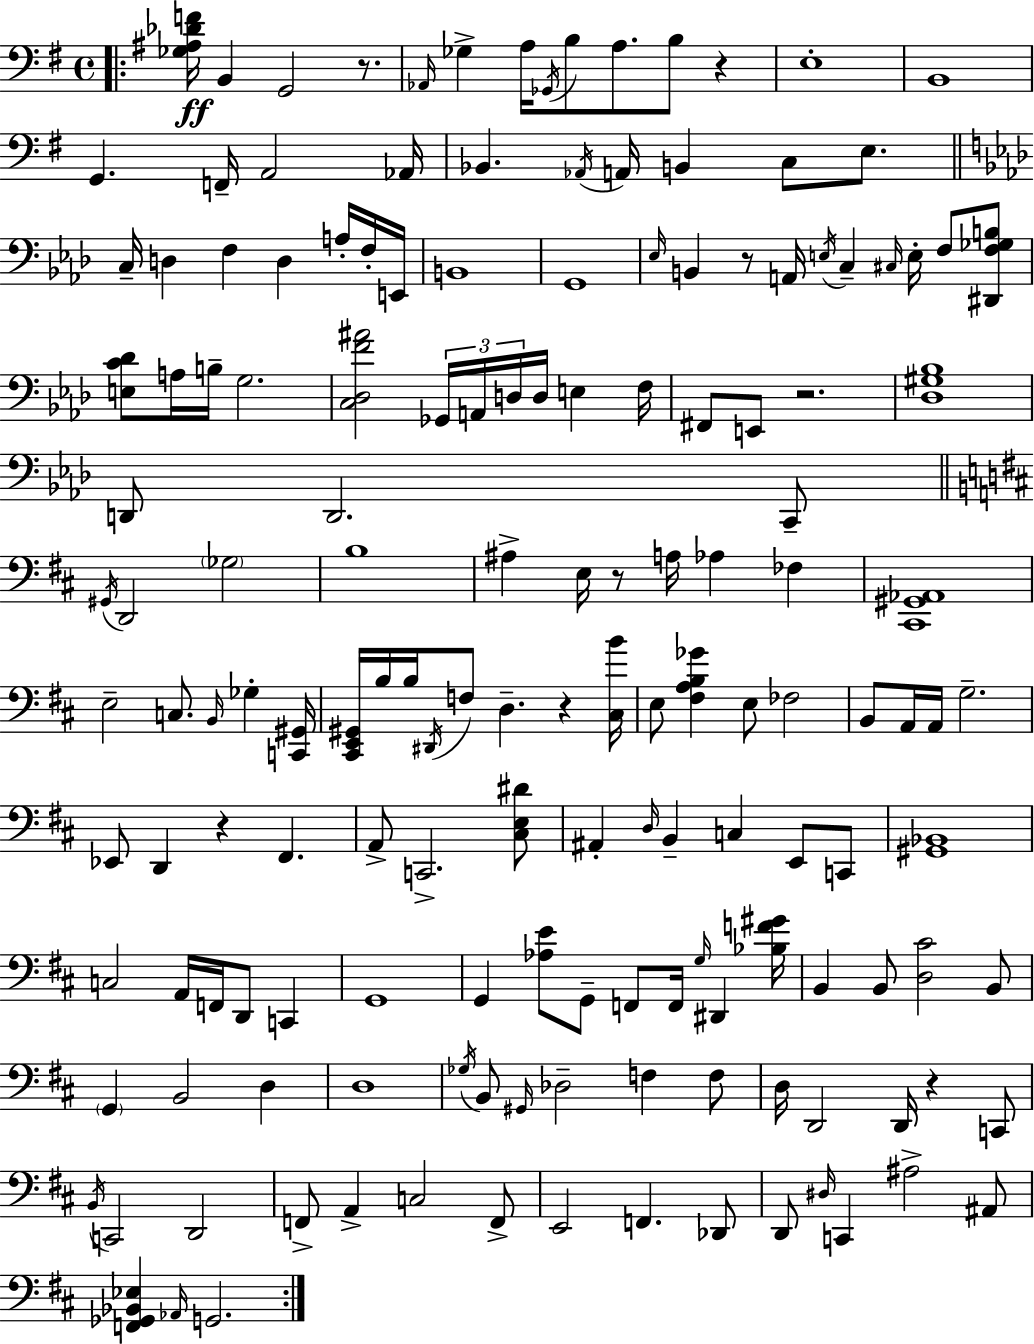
X:1
T:
M:C
L:1/8
K:Em clef=bass
|: !ff![_G,^A,_D=F]/2 B,,2 =G,,4 z3/2 | {_A,,/2} !accent!_G,2 =A,/2 {/_G,,/2} B, =A,3/2 B, z2 | .E,8 | B,,8 |
G,,3 !tenuto!=F,,/2 A,,4 _A,,/2 | _B,,3 {/_A,,/2} =A,,/2 =B,,2 C, E,3/2 ||
K:Ab clef=bass
!tenuto!C,/2 =D,2 F,2 =D,2 .=A,/2 .F,/2 =E,,/2 | =B,,8 | G,,8 | {E,/2} =B,,2 z =A,,/2 {/=E,/2} !tenuto!C,2 {^C,/2} .=E,/2 F, [^D,,F,_G,=B,] |
[=E,CD] =A,/2 !tenuto!=B,/2 G,6 | [C,D,F^A]4 (3_G,,/2 =A,,/2 =D,/2 =D,/2 =E,2 F,/2 | ^F,, =E,, z6 | [D,^G,B,]8 |
=D,, =D,,6 !tenuto!C,, ||
K:D clef=bass
{/^G,,/2} D,,4 _G,4 | B,8 | !accent!^A,2 E,/2 z =A,/2 _A,2 _F,2 | [C,,^G,,_A,,]8 |
!tenuto!E,4 =C,3/2 {B,,/2} ._G,2 [=C,,^G,,]/2 | [C,,E,,^G,,]/2 B,/2 B,/2 {/^D,,/2} =F, !tenuto!=D,3 z2 [C,B]/2 | E, [F,A,B,_G]2 E, _F,4 | B,, A,,/2 A,,/2 !tenuto!G,6 |
_E,, D,,2 z2 F,,3 | !accent!A,, !accent!=C,,6 [^C,E,^D] | .^A,,2 {D,/2} !tenuto!B,,2 =C,2 E,, =C,, | [^G,,_B,,]8 |
=C,4 A,,/2 =F,,/2 D,, =C,,2 | G,,8 | G,,2 [_A,E] !tenuto!G,, =F,, =F,,/2 {G,/2} ^D,,2 [_B,=F^G]/2 | B,,2 B,, [D,C]4 B,, |
G,,2 B,,4 D,2 | D,8 | {/_G,/2} B,, {^G,,/2} !tenuto!_D,4 =F,2 =F, | D,/2 D,,4 D,,/2 z2 =C,, |
{/B,,/2} =C,,4 D,,4 | !accent!=F,, !accent!A,,2 =C,4 !accent!=F,, | E,,4 =F,,3 _D,, | D,, {^D,/2} =C,,2 !accent!^A,4 ^A,, |
[=F,,_G,,_B,,_E,]2 {_A,,/2} =G,,6 :|